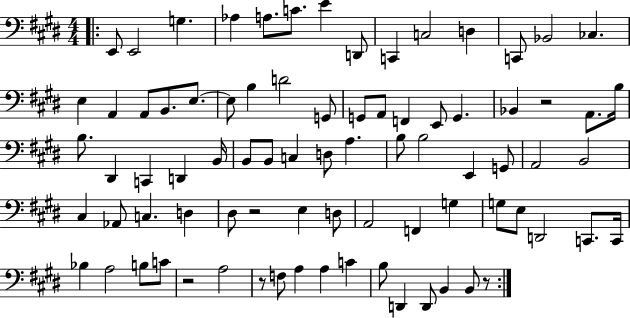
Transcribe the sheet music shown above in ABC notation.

X:1
T:
M:4/4
L:1/8
K:E clef=bass
|: E,, E,,4 =G,3 | _A,2 =A,3/2 =C3/2 E2 =D,, | =C,,2 =C,4 =D,2 | =C,, _B,,4 _C,3 |
E,2 A,,2 A,, B,,3/2 E,3/2- | E, B,2 =D4 =G,, | =G,, A,, =F,,2 E,, =G,,3 | _B,,2 z4 A,,3/2 =B,/2 |
B,3/2 D,,2 =C,,2 =D,,2 B,,/2 | B,, B,, =C,2 =D, A,3 | B, B,4 E,,2 =G,, | A,,4 B,,4 |
C,2 _A,, =C,3 =D,2 | D, z4 E,2 =D, | A,,4 =F,,2 =G,2 | =G, E, =D,,4 =C,,3/2 =C,,/2 |
_B,2 A,4 =B, =C | z4 A,4 | z =F, A,2 A,2 =C2 | B, =D,,2 =D,, B,,2 B,, z :|